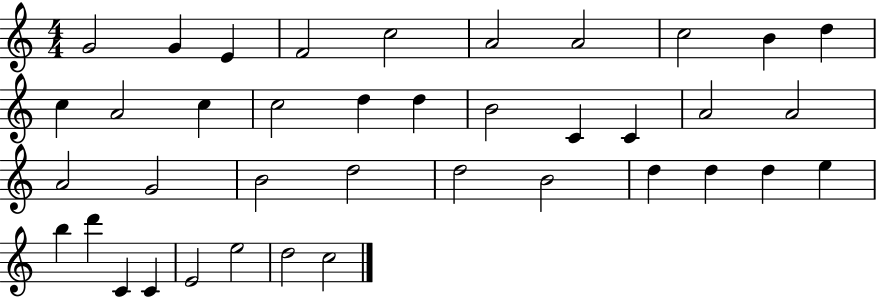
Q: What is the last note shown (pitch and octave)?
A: C5